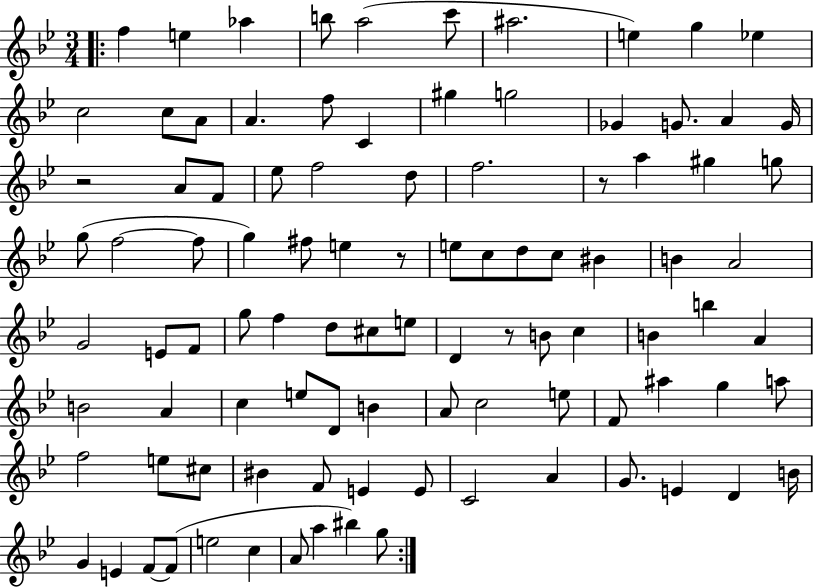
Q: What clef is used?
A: treble